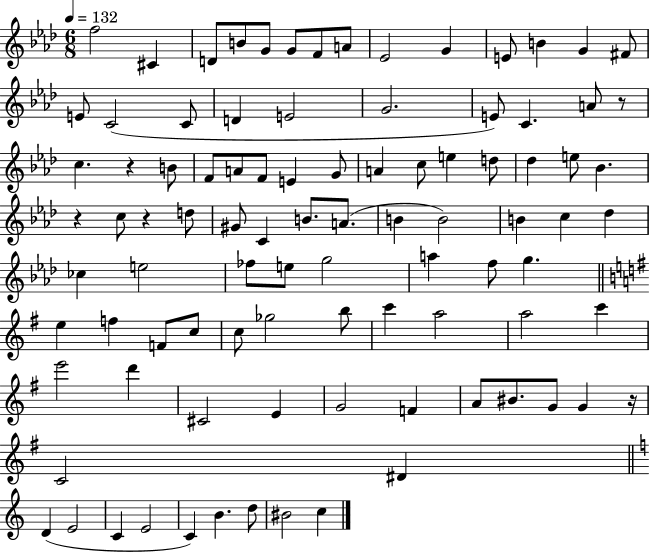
{
  \clef treble
  \numericTimeSignature
  \time 6/8
  \key aes \major
  \tempo 4 = 132
  f''2 cis'4 | d'8 b'8 g'8 g'8 f'8 a'8 | ees'2 g'4 | e'8 b'4 g'4 fis'8 | \break e'8 c'2( c'8 | d'4 e'2 | g'2. | e'8) c'4. a'8 r8 | \break c''4. r4 b'8 | f'8 a'8 f'8 e'4 g'8 | a'4 c''8 e''4 d''8 | des''4 e''8 bes'4. | \break r4 c''8 r4 d''8 | gis'8 c'4 b'8. a'8.( | b'4 b'2) | b'4 c''4 des''4 | \break ces''4 e''2 | fes''8 e''8 g''2 | a''4 f''8 g''4. | \bar "||" \break \key e \minor e''4 f''4 f'8 c''8 | c''8 ges''2 b''8 | c'''4 a''2 | a''2 c'''4 | \break e'''2 d'''4 | cis'2 e'4 | g'2 f'4 | a'8 bis'8. g'8 g'4 r16 | \break c'2 dis'4 | \bar "||" \break \key a \minor d'4( e'2 | c'4 e'2 | c'4) b'4. d''8 | bis'2 c''4 | \break \bar "|."
}